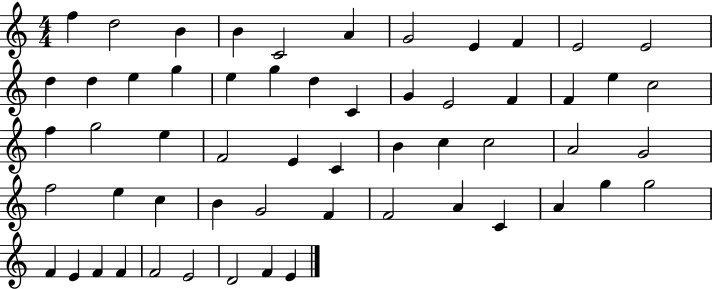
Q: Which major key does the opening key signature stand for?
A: C major